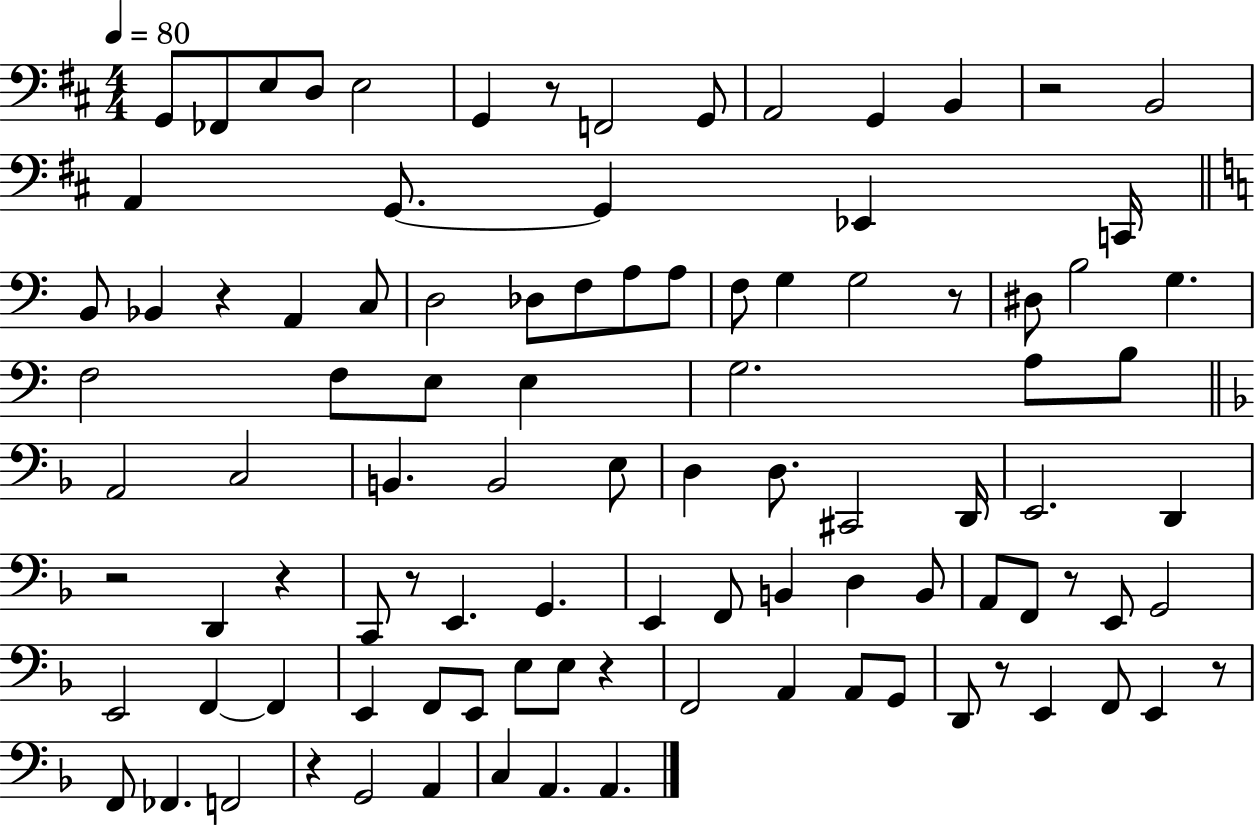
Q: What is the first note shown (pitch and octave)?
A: G2